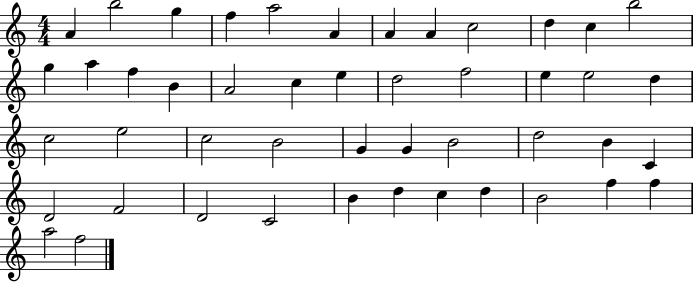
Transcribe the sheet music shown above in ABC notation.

X:1
T:
M:4/4
L:1/8
K:C
A2 b4 g2 | f2 a4 A2 | A2 A2 c4 | d2 c2 b4 |
g2 a2 f2 B2 | A4 c2 e2 | d4 f4 | e2 e4 d2 |
c4 e4 | c4 B4 | G2 G2 B4 | d4 B2 C2 |
D4 F4 | D4 C4 | B2 d2 c2 d2 | B4 f2 f2 |
a4 f4 |]